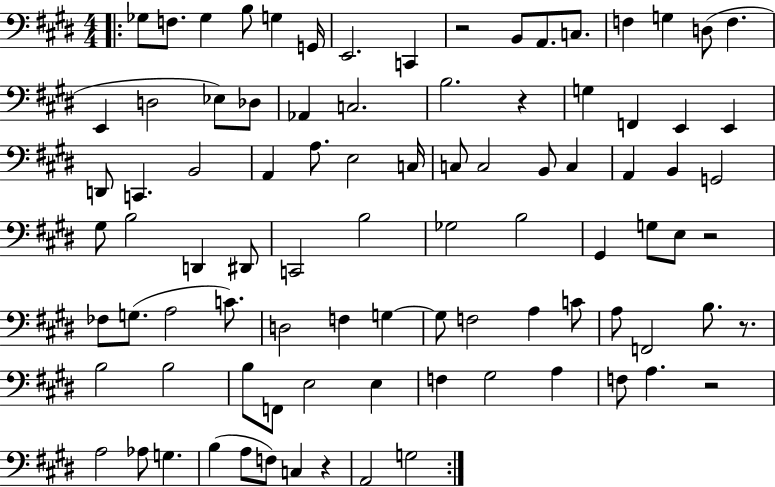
X:1
T:
M:4/4
L:1/8
K:E clef=bass
|: _G, =F,3/2 _G,2 B, =G,2 =G,,/2 | E,,6 =C,,2 | z4 B,, A,,3/2 =C,3/2 | =F,2 =G,2 (=D, =F,3 |
E,,2 =D,4 _E,) _D, | _A,,2 =C,6 | B,6 z2 | =G,2 =F,,2 E,,2 E,,2 |
=D,, =C,,3 B,,4 | A,,2 A,3/2 E,4 =C,/2 | =C, =C,4 B,, =C,2 | A,,2 B,,2 =G,,4 |
G, B,4 =D,,2 ^D,, | =C,,4 B,4 | _G,4 B,4 | G,,2 =G, E, z4 |
_F, (=G,3/2 A,4 =C3/2) | =D,4 =F,2 =G,2- | =G, =F,4 A,2 =C | A, =F,,4 B,3/2 z3/2 |
B,4 B,4 | B, =F,, E,4 E,2 | =F,2 G,4 A,2 | =F, A,3 z4 |
A,4 _A, =G,3 | (B,2 A, =F,) =C,2 z2 | A,,4 =G,4 :|